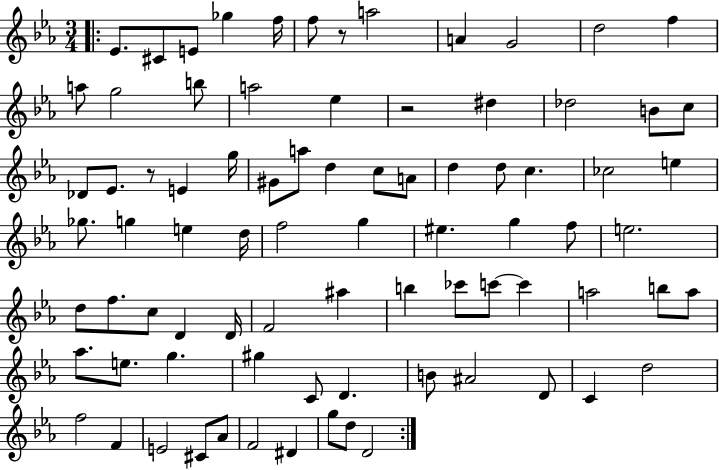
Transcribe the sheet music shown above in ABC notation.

X:1
T:
M:3/4
L:1/8
K:Eb
|: E3/2 ^C =E _g2 f/2 | f z =a4 | =A2 G4 | d4 f2 |
=a g4 =b | =a4 e2 | z4 ^d2 | _d4 =B c |
_D E3/2 z =E2 g/2 | ^G =a d2 c =A | d2 d c3 | _c4 =e2 |
_g3/2 =g2 =e2 d/2 | f4 g2 | ^e3 g2 f | =e6 |
d f3/2 c D2 D/2 | F4 ^a2 | =b2 _c' =c'- =c'2 | =a4 =b =a |
a3/2 =e3/2 g3 | ^g2 C D3 | =B ^A4 D | C2 d4 |
f4 F2 | =E4 ^C A | F4 ^D2 | g d D4 :|